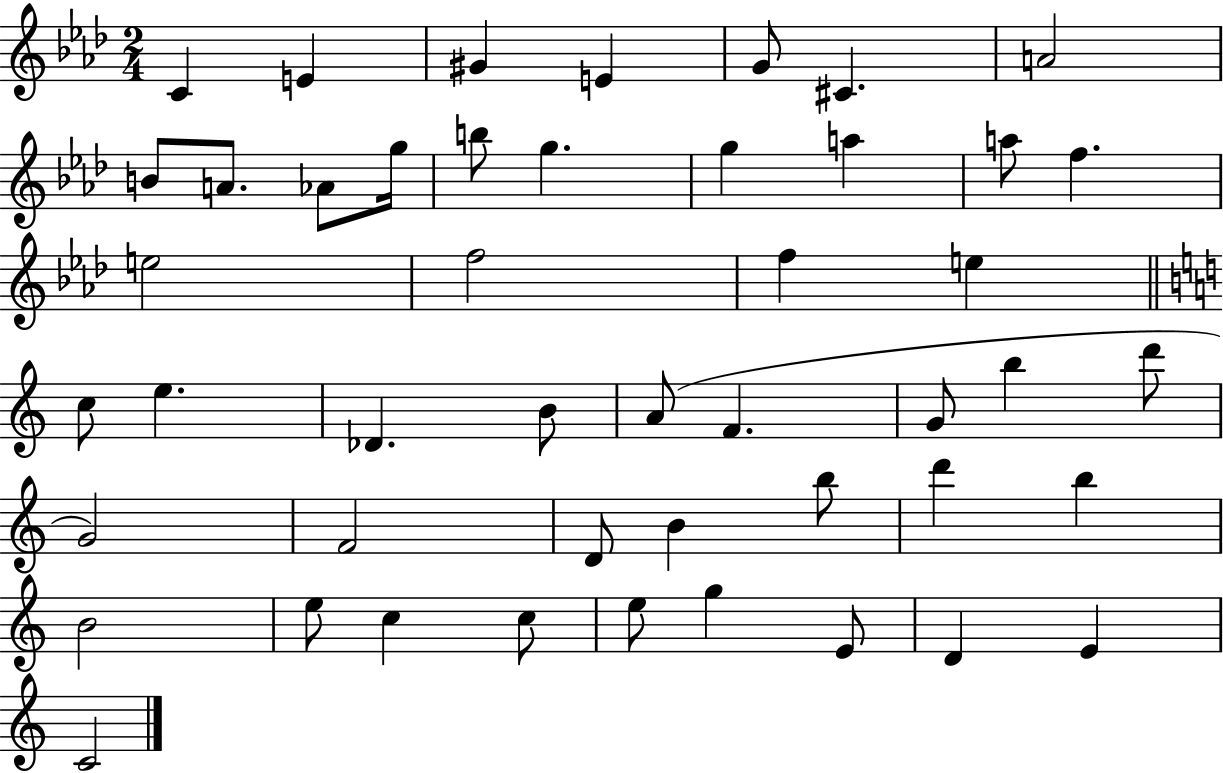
C4/q E4/q G#4/q E4/q G4/e C#4/q. A4/h B4/e A4/e. Ab4/e G5/s B5/e G5/q. G5/q A5/q A5/e F5/q. E5/h F5/h F5/q E5/q C5/e E5/q. Db4/q. B4/e A4/e F4/q. G4/e B5/q D6/e G4/h F4/h D4/e B4/q B5/e D6/q B5/q B4/h E5/e C5/q C5/e E5/e G5/q E4/e D4/q E4/q C4/h